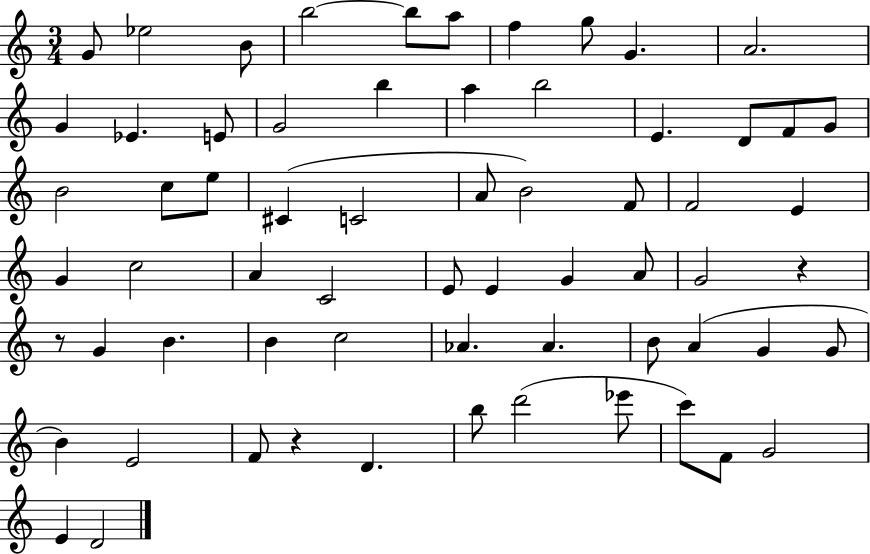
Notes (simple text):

G4/e Eb5/h B4/e B5/h B5/e A5/e F5/q G5/e G4/q. A4/h. G4/q Eb4/q. E4/e G4/h B5/q A5/q B5/h E4/q. D4/e F4/e G4/e B4/h C5/e E5/e C#4/q C4/h A4/e B4/h F4/e F4/h E4/q G4/q C5/h A4/q C4/h E4/e E4/q G4/q A4/e G4/h R/q R/e G4/q B4/q. B4/q C5/h Ab4/q. Ab4/q. B4/e A4/q G4/q G4/e B4/q E4/h F4/e R/q D4/q. B5/e D6/h Eb6/e C6/e F4/e G4/h E4/q D4/h